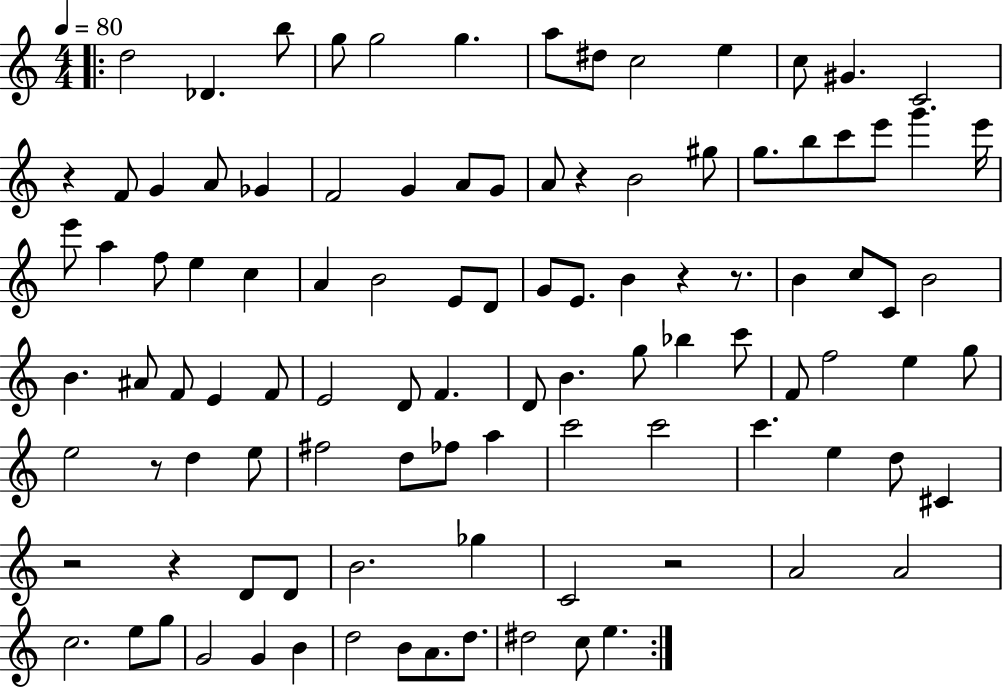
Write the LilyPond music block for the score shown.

{
  \clef treble
  \numericTimeSignature
  \time 4/4
  \key c \major
  \tempo 4 = 80
  \repeat volta 2 { \bar ".|:" d''2 des'4. b''8 | g''8 g''2 g''4. | a''8 dis''8 c''2 e''4 | c''8 gis'4. c'2 | \break r4 f'8 g'4 a'8 ges'4 | f'2 g'4 a'8 g'8 | a'8 r4 b'2 gis''8 | g''8. b''8 c'''8 e'''8 g'''4. e'''16 | \break e'''8 a''4 f''8 e''4 c''4 | a'4 b'2 e'8 d'8 | g'8 e'8. b'4 r4 r8. | b'4 c''8 c'8 b'2 | \break b'4. ais'8 f'8 e'4 f'8 | e'2 d'8 f'4. | d'8 b'4. g''8 bes''4 c'''8 | f'8 f''2 e''4 g''8 | \break e''2 r8 d''4 e''8 | fis''2 d''8 fes''8 a''4 | c'''2 c'''2 | c'''4. e''4 d''8 cis'4 | \break r2 r4 d'8 d'8 | b'2. ges''4 | c'2 r2 | a'2 a'2 | \break c''2. e''8 g''8 | g'2 g'4 b'4 | d''2 b'8 a'8. d''8. | dis''2 c''8 e''4. | \break }
}